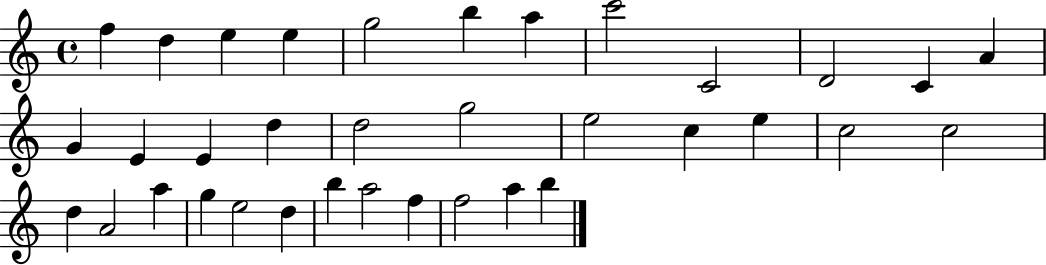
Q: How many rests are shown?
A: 0